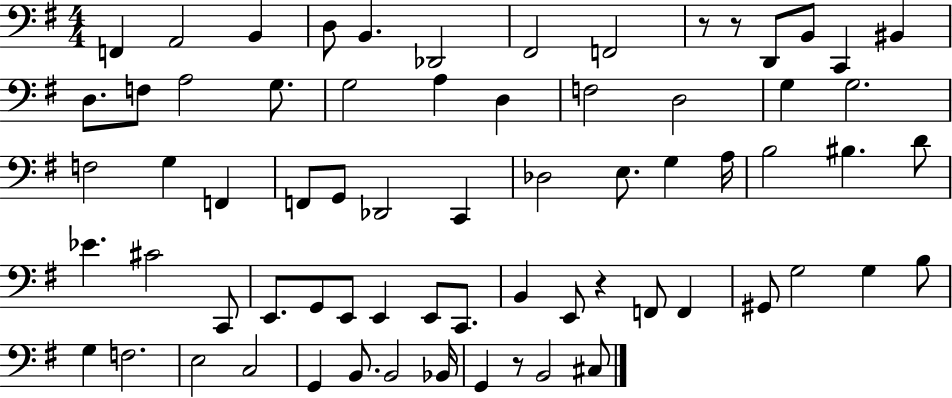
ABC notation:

X:1
T:
M:4/4
L:1/8
K:G clef=bass
=F,,2 A,,4 B,,2 | D, B,,3 _D,,4 | F,,4 =F,,4 | z z D,, B,, C,,2 ^B,,2 |
D,3/2 =F, A,4 G,3/2 | G,4 A,2 D,2 | =F,4 D,4 | G,2 G,6 |
=F,4 G,2 =F,,2 | =F,, G,, _D,,4 C,,2 | _D,4 E,3/2 G,2 A,/2 | B,4 ^B,3 D |
_E3 ^C4 =C,, | E,,3/2 G,, E,, E,,2 E,, C,,3/2 | B,,2 E,, z2 =F,, =F,,2 | ^G,, =G,4 =G,2 B, |
G,2 =F,6 | E,4 C,4 | G,,2 B,,3/2 B,,4 _B,,/2 | G,,2 z B,,4 ^C, |]